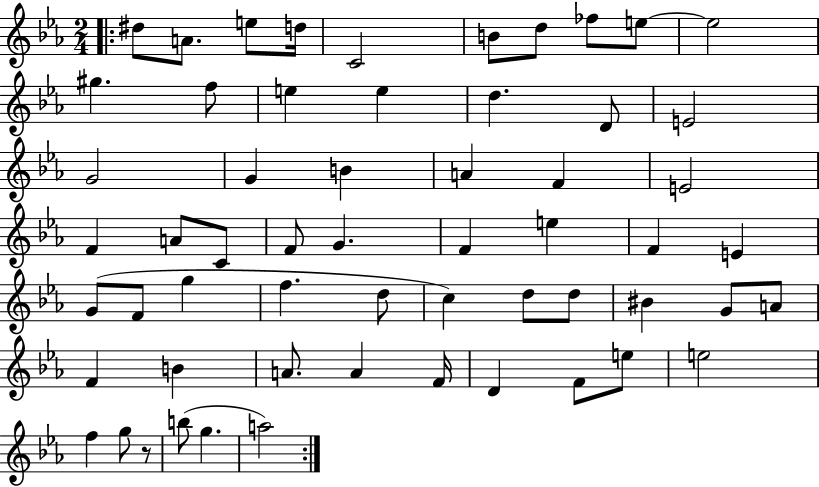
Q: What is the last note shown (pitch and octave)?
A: A5